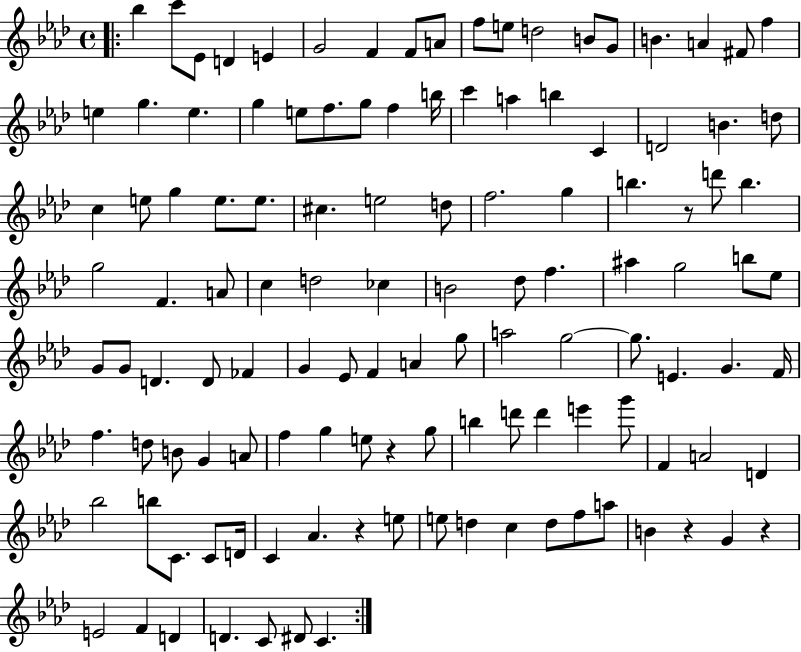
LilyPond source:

{
  \clef treble
  \time 4/4
  \defaultTimeSignature
  \key aes \major
  \repeat volta 2 { \bar ".|:" bes''4 c'''8 ees'8 d'4 e'4 | g'2 f'4 f'8 a'8 | f''8 e''8 d''2 b'8 g'8 | b'4. a'4 fis'8 f''4 | \break e''4 g''4. e''4. | g''4 e''8 f''8. g''8 f''4 b''16 | c'''4 a''4 b''4 c'4 | d'2 b'4. d''8 | \break c''4 e''8 g''4 e''8. e''8. | cis''4. e''2 d''8 | f''2. g''4 | b''4. r8 d'''8 b''4. | \break g''2 f'4. a'8 | c''4 d''2 ces''4 | b'2 des''8 f''4. | ais''4 g''2 b''8 ees''8 | \break g'8 g'8 d'4. d'8 fes'4 | g'4 ees'8 f'4 a'4 g''8 | a''2 g''2~ | g''8. e'4. g'4. f'16 | \break f''4. d''8 b'8 g'4 a'8 | f''4 g''4 e''8 r4 g''8 | b''4 d'''8 d'''4 e'''4 g'''8 | f'4 a'2 d'4 | \break bes''2 b''8 c'8. c'8 d'16 | c'4 aes'4. r4 e''8 | e''8 d''4 c''4 d''8 f''8 a''8 | b'4 r4 g'4 r4 | \break e'2 f'4 d'4 | d'4. c'8 dis'8 c'4. | }
}